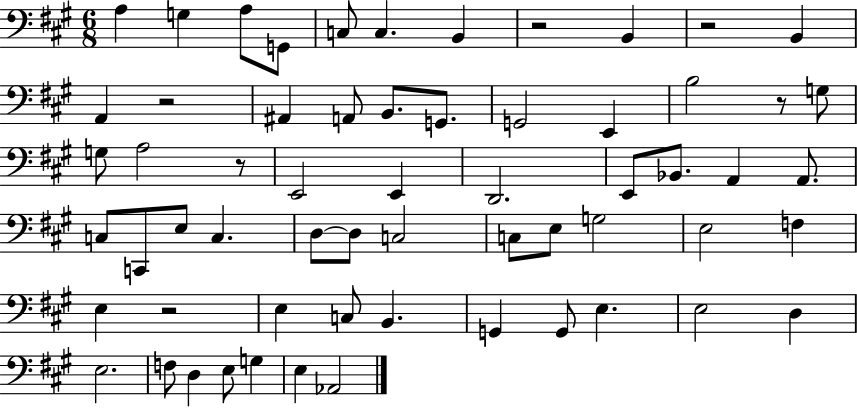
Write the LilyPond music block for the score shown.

{
  \clef bass
  \numericTimeSignature
  \time 6/8
  \key a \major
  a4 g4 a8 g,8 | c8 c4. b,4 | r2 b,4 | r2 b,4 | \break a,4 r2 | ais,4 a,8 b,8. g,8. | g,2 e,4 | b2 r8 g8 | \break g8 a2 r8 | e,2 e,4 | d,2. | e,8 bes,8. a,4 a,8. | \break c8 c,8 e8 c4. | d8~ d8 c2 | c8 e8 g2 | e2 f4 | \break e4 r2 | e4 c8 b,4. | g,4 g,8 e4. | e2 d4 | \break e2. | f8 d4 e8 g4 | e4 aes,2 | \bar "|."
}